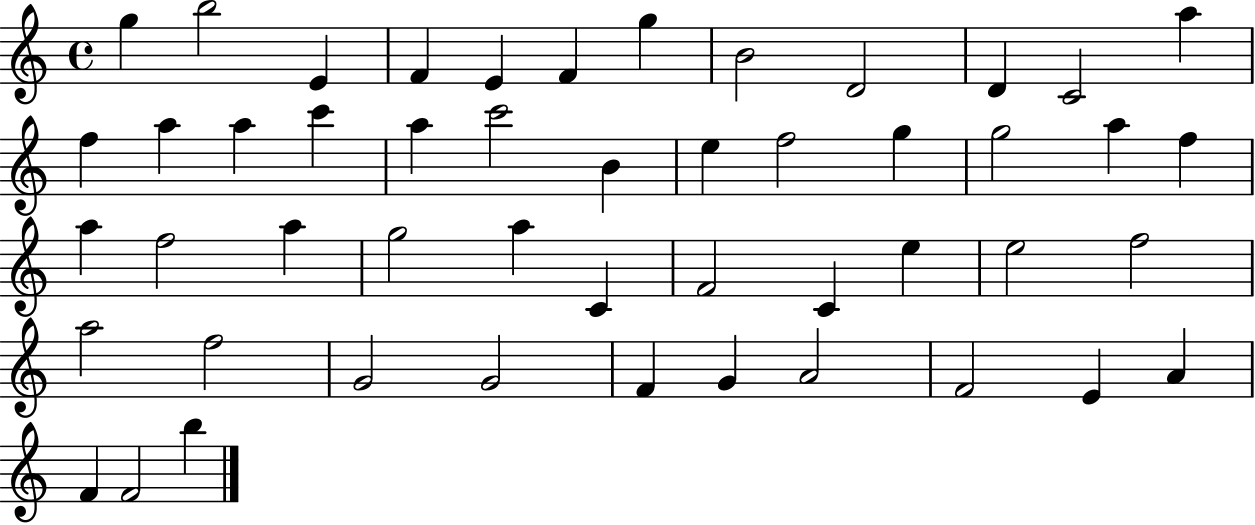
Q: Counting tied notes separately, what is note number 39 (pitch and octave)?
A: G4